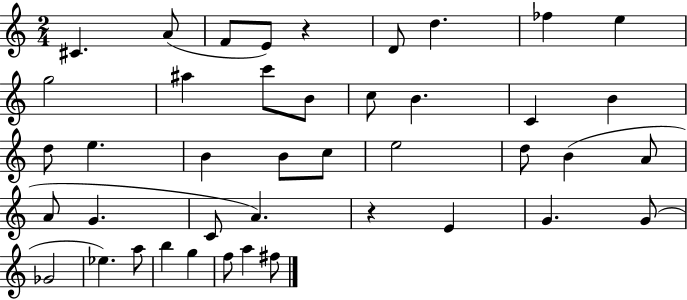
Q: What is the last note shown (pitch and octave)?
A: F#5